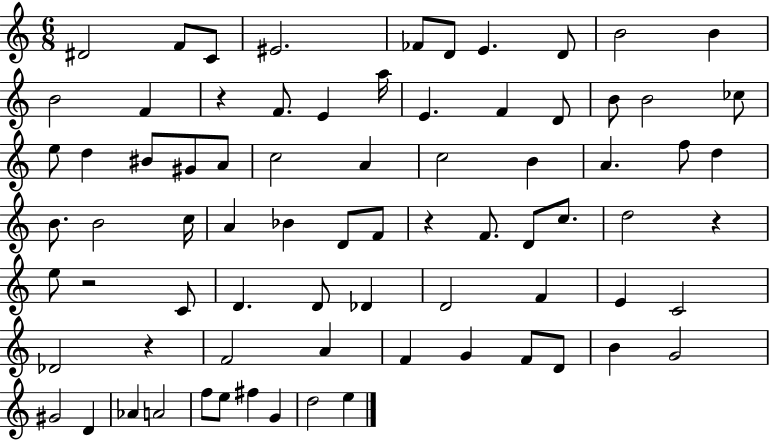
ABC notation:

X:1
T:
M:6/8
L:1/8
K:C
^D4 F C | ^E6 | _F D E3 D | B4 B2 |
B4 F2 | z2 F3/2 E2 a/2 | E3 F2 D | B B4 _c |
e d2 ^B ^G A | c4 A2 | c4 B2 | A3 f d2 |
B3/2 B4 c/2 | A2 _B2 D F | z2 F3/2 D c3/2 | d4 z2 |
e z4 C | D3 D _D2 | D4 F2 | E2 C4 |
_D4 z2 | F4 A2 | F2 G2 F D | B2 G4 |
^G4 D2 | _A2 =A4 | f e ^f2 G2 | d4 e2 |]